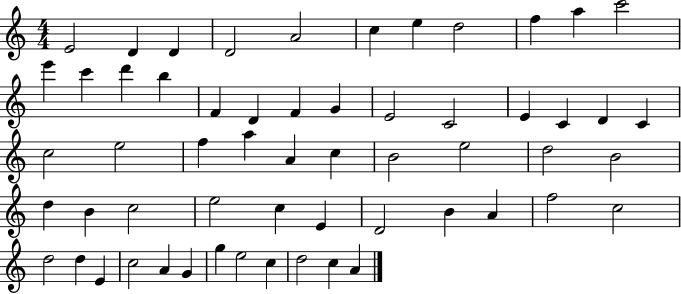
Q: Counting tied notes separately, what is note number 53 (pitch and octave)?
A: G5